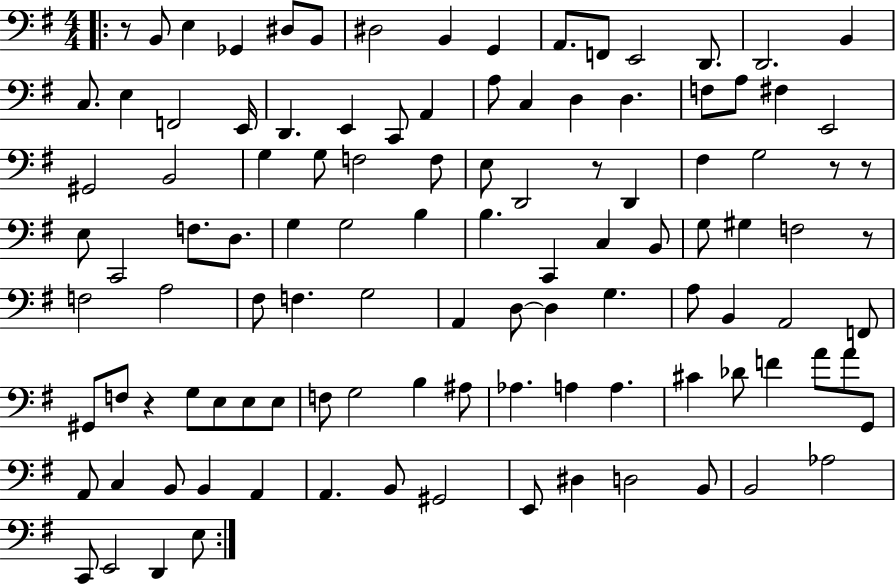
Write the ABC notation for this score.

X:1
T:
M:4/4
L:1/8
K:G clef=bass
|: z B,, E,2 _G,,2 ^D, B,, | ^D,4 B,,2 G,,2 | A,,3/2 =F,, E,,4 D,,3/2 | D,,6 B,,2 |
C,3/2 E,2 =F,,4 E,,/2 | D,,3 E,,2 C,, A,,2 | A, C,2 D,2 D,3 | =F, A, ^F,2 E,,4 |
^G,,4 B,,4 | G,2 G, =F,4 =F, | E, D,,4 z D,,2 | F,2 G,4 z z |
E, C,,4 =F,3/2 D,3/2 | G,2 G,4 B,2 | B,3 C,,2 C,2 B,, | G, ^G,2 =F,4 z |
=F,4 A,4 | F, =F,3 G,4 | A,,2 D,- D,2 G,3 | A, B,,2 A,,4 =F,, |
^G,, =F, z2 =G, E, E, E, | =F, G,4 B,2 ^A, | _A,3 =A,2 =A,3 | ^C2 _D =F2 A A G,, |
A,, C,2 B,, B,,2 A,,2 | A,,3 B,, ^G,,4 | E,, ^D,2 =D,4 B,, | B,,4 _A,4 |
C,, E,,4 D,,2 E, :|